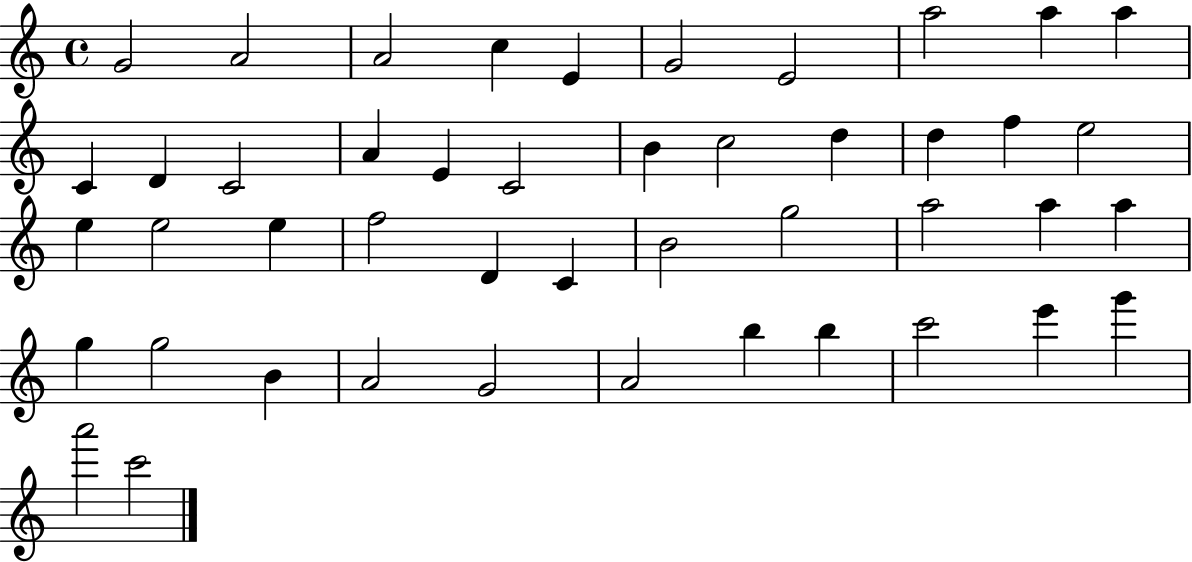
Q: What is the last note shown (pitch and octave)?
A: C6